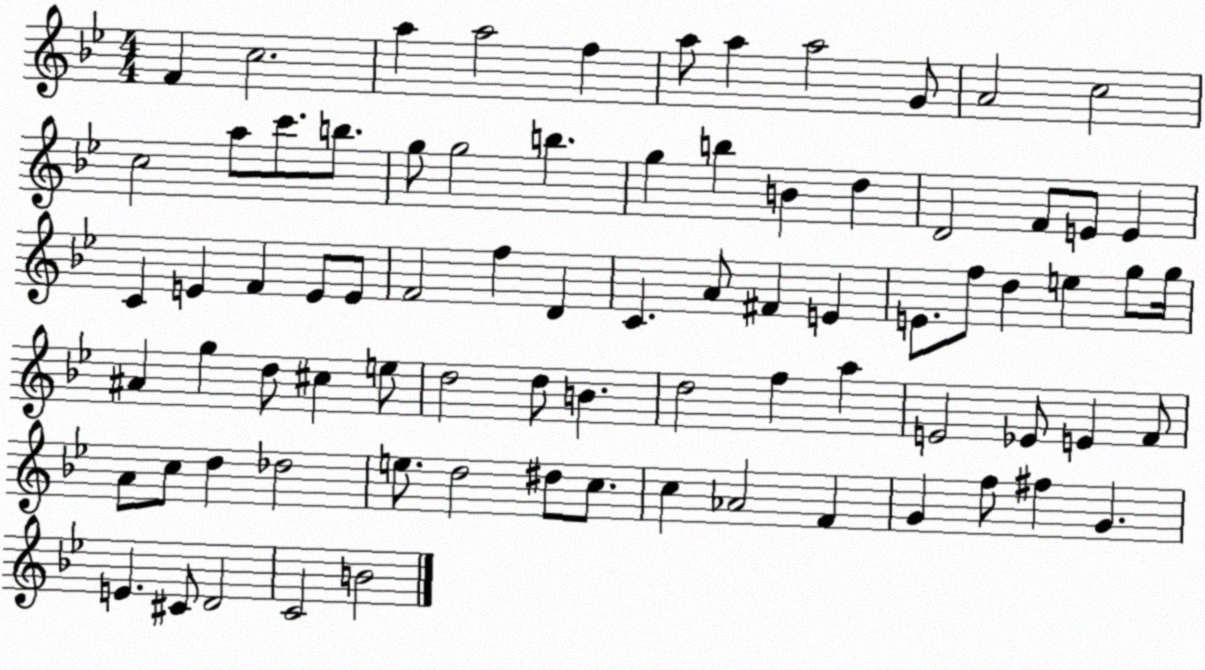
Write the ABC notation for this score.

X:1
T:
M:4/4
L:1/8
K:Bb
F2 c6 | a2 a4 f2 | a a2 a4 G | A4 c4 |
c4 a c'3/2 =b3/2 | g g4 =b3 | g2 =b2 =B2 d2 | D4 F =E =E2 |
C2 =E2 F2 =E =E | F4 f2 D2 | C3 A ^F2 =E2 | =E3/2 f d2 =e2 g g/2 |
^A2 g2 d ^c2 =e | d4 d =B3 | d4 f2 a2 | =E4 _E =E2 F |
A c d2 _d4 | =e3/2 d4 ^d c3/2 | c2 _A4 F2 | G2 f ^f2 G3 |
=E3 ^C D4 | C4 =B4 |]